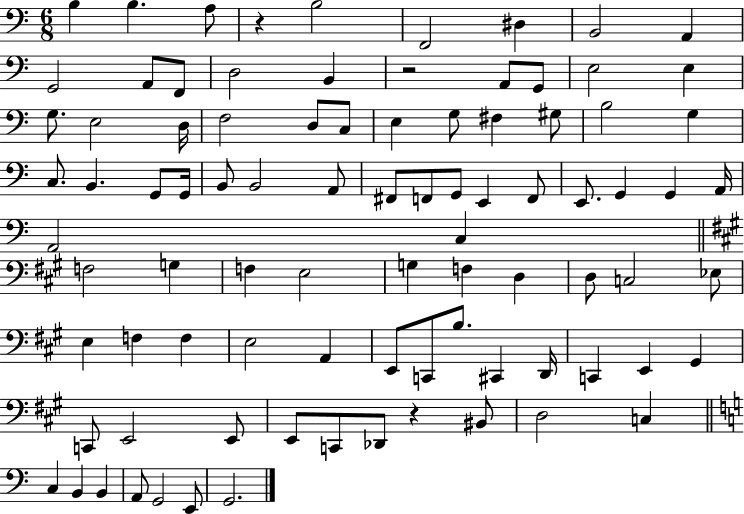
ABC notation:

X:1
T:
M:6/8
L:1/8
K:C clef=bass
B,2 B,3 A, | z2 B,4 | F,,4 ^D,2 | B,,4 A,,2 |
G,,4 A,, F,, | D,4 B,,2 | z4 A,, G,, | E,4 E,2 |
G,3/2 E,4 D,/2 | F,4 D, C, | E,2 G, ^F,2 ^G, | B,4 G,2 |
C,3/2 B,,3 G,, G,,/2 | B,, B,,4 A,, | ^F,, =F,, G,, E,,2 =F,, | E,,3/2 G,,2 G,,2 A,,/2 |
A,,4 C,2 ||
K:A clef=bass
=F,4 =G,2 | =F,2 E,4 | =G,2 =F,2 D,2 | D, =C,4 _E, |
E,2 =F,2 =F,2 | E,4 A,,2 | E,, =C,, B,3/2 ^C,,2 D,,/2 | =C,,2 E,,2 G,,2 |
=C,, E,,4 E,, | E,, =C,, _D,, z2 ^B,, | D,4 =C,2 ||
K:Am clef=bass
C,2 B,,2 B,,2 | A,, G,,4 E,, | G,,6 |]